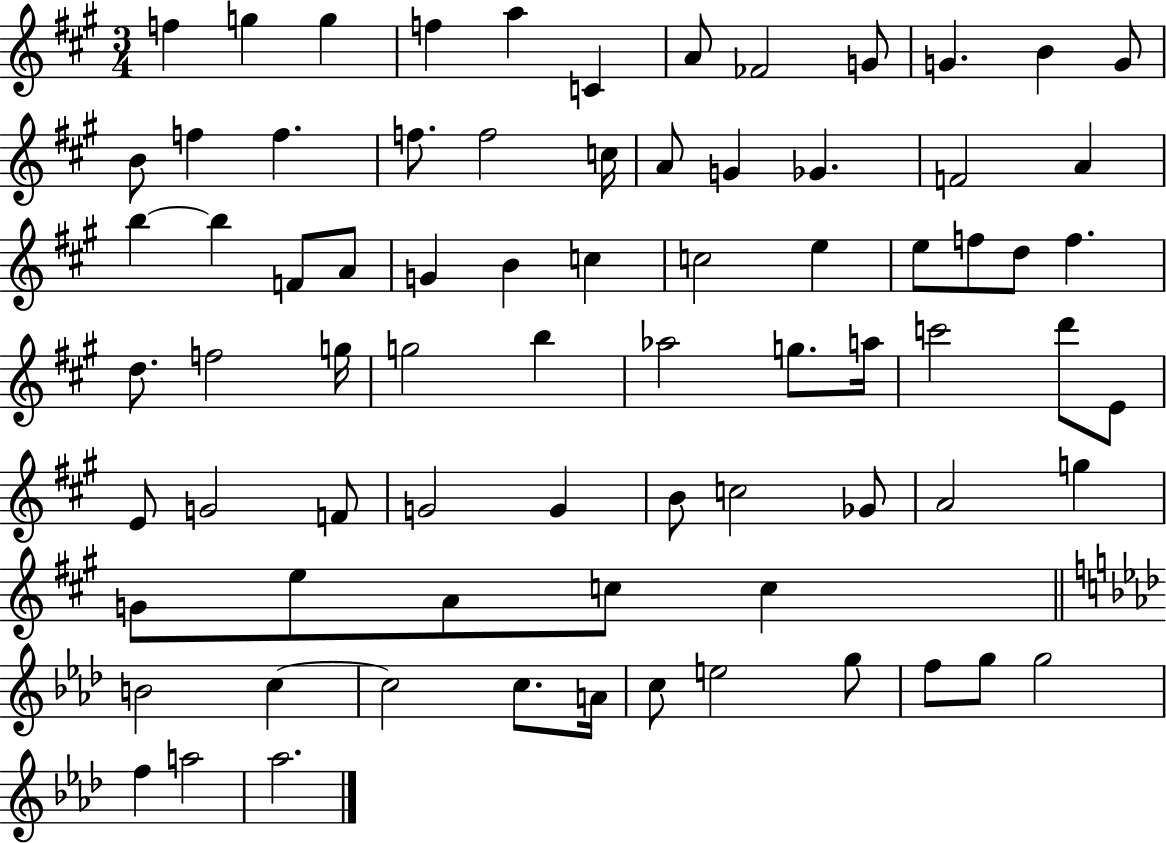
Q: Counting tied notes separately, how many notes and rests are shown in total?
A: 76